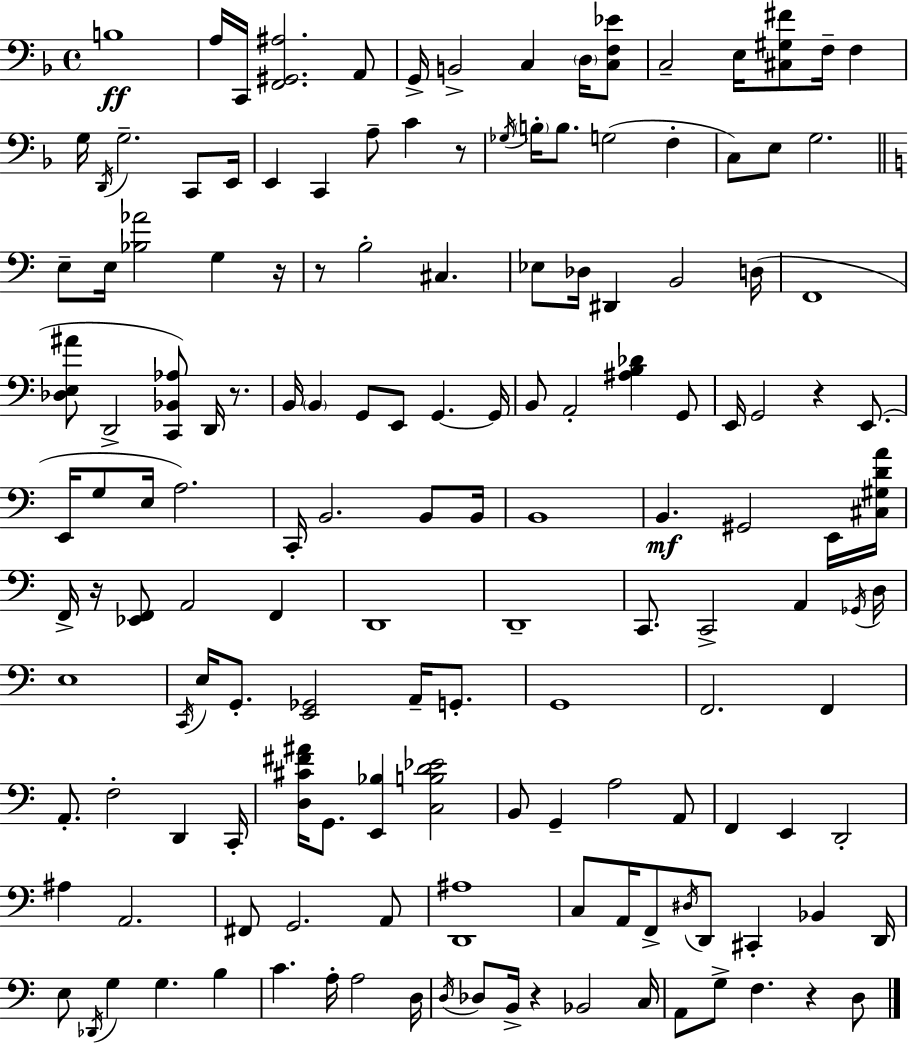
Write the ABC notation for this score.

X:1
T:
M:C
L:1/8
K:F clef=bass
!ff!=B,8 | A,/2 C,,/2 [F,,^G,,^A,]6 =A,, | !accent!G,,/2 !accent!=B,,4 C,2 D,/2 [C,F,_E] | !tenuto!C,4 E,/2 [^C,^G,^F] !tenuto!=F,/2 =F,2 |
G,/2 {/D,,/2} !tenuto!G,6 C,, E,,/2 | E,,2 C,,2 !tenuto!A, C2 z | {/_G,/2} .=B,/2 =B,3/2 (=G,4 .F,2 | C,) E, G,6 ||
K:C clef=bass
!tenuto!E, E,/2 [_B,_A]4 G,2 z/2 | z .B,4 ^C,3 | _E, _D,/2 ^D,,2 B,,4 (=D,/2 | F,,8 |
[_D,E,^A] !accent!=D,,4 [C,,_B,,_A,]) =D,,/2 z3/2 | B,,/2 B,,2 G,, E,, G,,3- G,,/2 | B,, .A,,4 [^A,B,_D]2 G,, | E,,/2 G,,4 z2 (E,,3/2 |
E,,/2 G, E,/2 A,6) | .C,,/2 B,,6 B,, B,,/2 | B,,8 | !mf!B,,3 ^G,,4 E,,/2 [^C,^G,DA]/2 |
!accent!F,,/2 z/2 [_E,,F,,] A,,4 F,,2 | D,,8 | !tenuto!D,,8 | C,,3/2 !accent!C,,4 A,,2 {/_G,,/2} D,/2 |
E,8 | {/C,,/2} E,/2 .G,,3/2 [E,,_G,,]4 !tenuto!A,,/2 .=G,,3/2 | G,,8 | F,,6 F,,2 |
.A,,3/2 .F,4 D,,2 .C,,/2 | [D,^C^F^A]/2 G,,3/2 [E,,_B,]2 [=C,=B,D_E]4 | B,, !tenuto!G,,2 A,4 A,, | F,,2 E,,2 .D,,4 |
^A,2 =A,,6 | ^F,, G,,6 A,, | [D,,^A,]8 | C, A,,/2 !accent!F,, {/^D,/2} =D,, .^C,,2 _B,,2 =D,,/2 |
E, {/_D,,/2} G,2 G,3 B,2 | C3 .A,/2 A,4 D,/2 | {/D,/2} _D, !accent!B,,/2 z2 _B,,4 C,/2 | A,, !accent!G, F,3 z2 D, |]